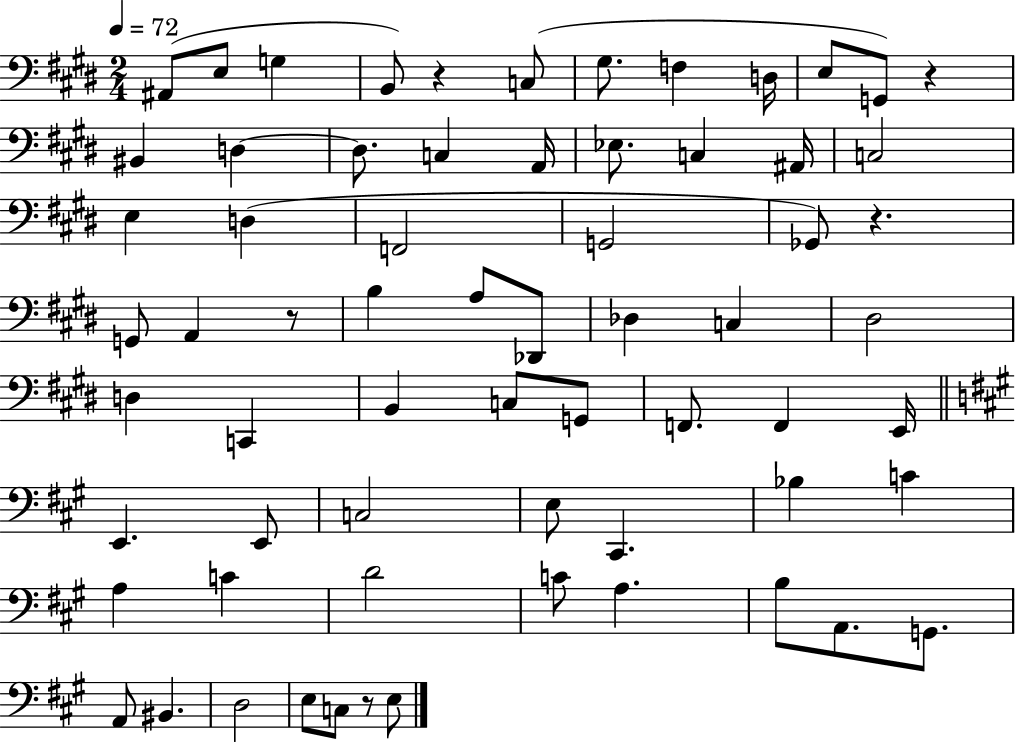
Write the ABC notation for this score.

X:1
T:
M:2/4
L:1/8
Q:1/4=72
K:E clef=bass
(^A,, E, =G,2 | B,,) z2 (=C, | G,3/2 =F,2 =D,/2 | E, =G,,) z2 |
^B,,2 =D,2- | =D,3/2 =C,2 A,,/2 | _E,3/2 =C,2 ^A,,/2 | =C,4 |
E,2 (=D,2 | =F,,4 | =G,,4 | _G,,) z3 |
=G,, A,,2 z | B,2 A, _D,, | _D,2 =C,2 | D,4 |
=D,2 =C,,2 | B,,2 =C, =G,, | =F,,3/2 =F,,2 E,,/2 ||
K:A clef=bass
E,,3 E,, | =C,4 | E, C,,3 | _B,2 =C2 |
A,2 =C2 | D4 | =C A,3 | B, A,,3/2 =G,,3/2 |
A,, ^B,,3 | D,4 | E, =C, z E, |]